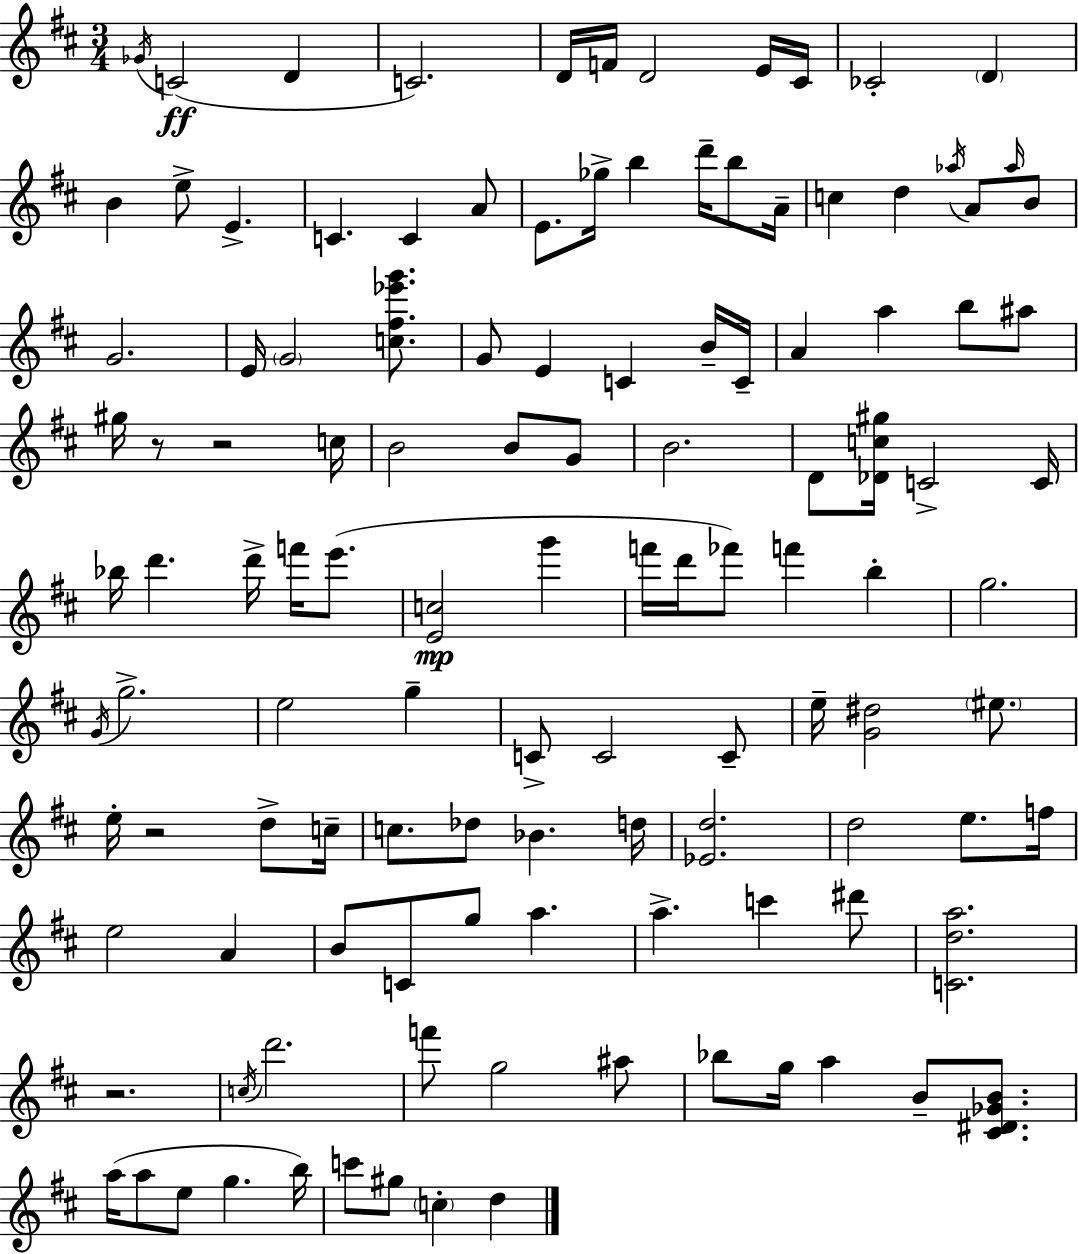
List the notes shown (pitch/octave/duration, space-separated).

{Gb4/s} C4/h D4/q C4/h. D4/s F4/s D4/h E4/s C#4/s Cb4/h D4/q B4/q E5/e E4/q. C4/q. C4/q A4/e E4/e. Gb5/s B5/q D6/s B5/e A4/s C5/q D5/q {Ab5/s} A4/e {Ab5/s} B4/e G4/h. E4/s G4/h [C5,F#5,Eb6,G6]/e. G4/e E4/q C4/q B4/s C4/s A4/q A5/q B5/e A#5/e G#5/s R/e R/h C5/s B4/h B4/e G4/e B4/h. D4/e [Db4,C5,G#5]/s C4/h C4/s Bb5/s D6/q. D6/s F6/s E6/e. [E4,C5]/h G6/q F6/s D6/s Fb6/e F6/q B5/q G5/h. {G4/s} G5/h. E5/h G5/q C4/e C4/h C4/e E5/s [G4,D#5]/h E#5/e. E5/s R/h D5/e C5/s C5/e. Db5/e Bb4/q. D5/s [Eb4,D5]/h. D5/h E5/e. F5/s E5/h A4/q B4/e C4/e G5/e A5/q. A5/q. C6/q D#6/e [C4,D5,A5]/h. R/h. {C5/s} D6/h. F6/e G5/h A#5/e Bb5/e G5/s A5/q B4/e [C#4,D#4,Gb4,B4]/e. A5/s A5/e E5/e G5/q. B5/s C6/e G#5/e C5/q D5/q